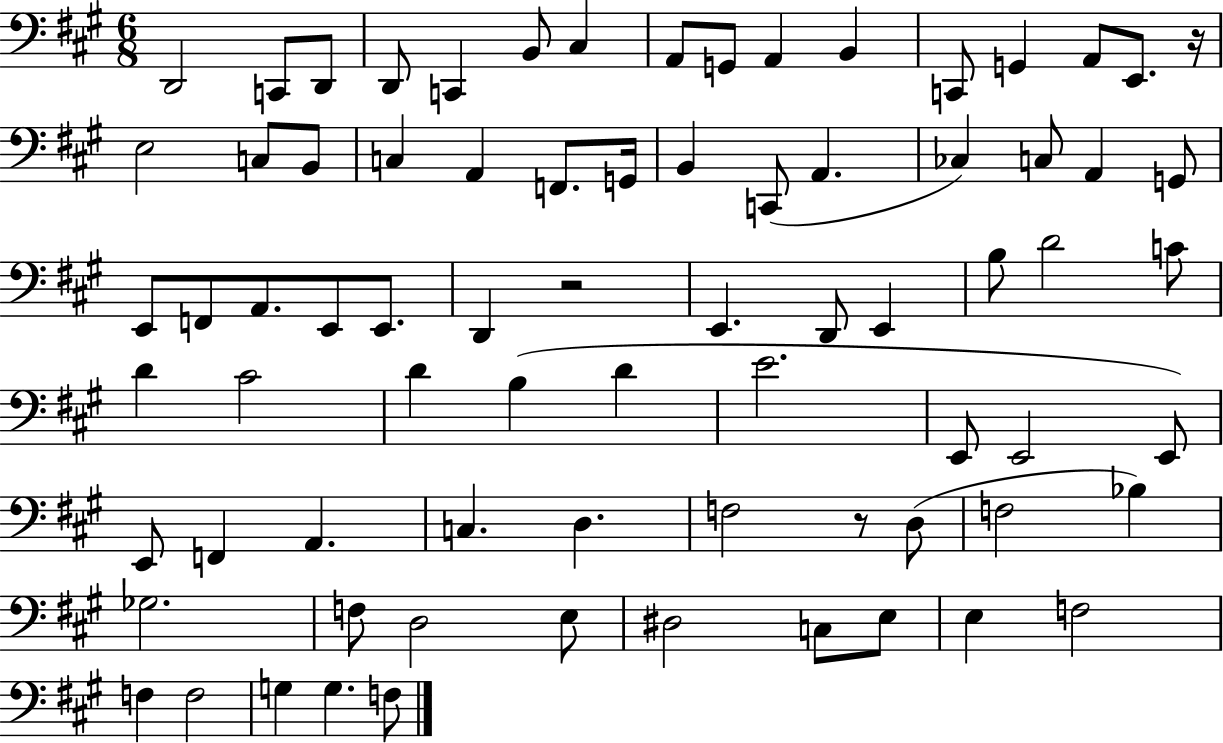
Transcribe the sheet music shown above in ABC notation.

X:1
T:
M:6/8
L:1/8
K:A clef=bass
D,,4 =C,, D,, | D,, =C,,2 B,, ^C,2 | A,, =G,, A,,2 B,,2 | =C,, =G,,2 A,, E,,3/2 z/2 |
E,4 =C, B,, | =C,2 A,,2 =F,,3/2 =G,,/2 | B,,2 (=C,, A,,3 | _C,2) =C, A,,2 =G,, |
E,, =F,, A,,3/2 E,, E,,3/2 | D,,2 z4 | E,,3 D,, E,,2 | B, D4 =C |
D2 C4 | D2 (B,2 D2 | E6 | E,, E,,4 E,,) |
E,, =F,,2 A,,3 | =C,3 D,3 | =F,4 z (D, | =F,4 _B,2) |
_G,6 | =F, D,4 E, | ^D,4 =C, E, | E,2 =F,4 |
=F,2 =F,4 | =G,2 =G,3 =F, |]